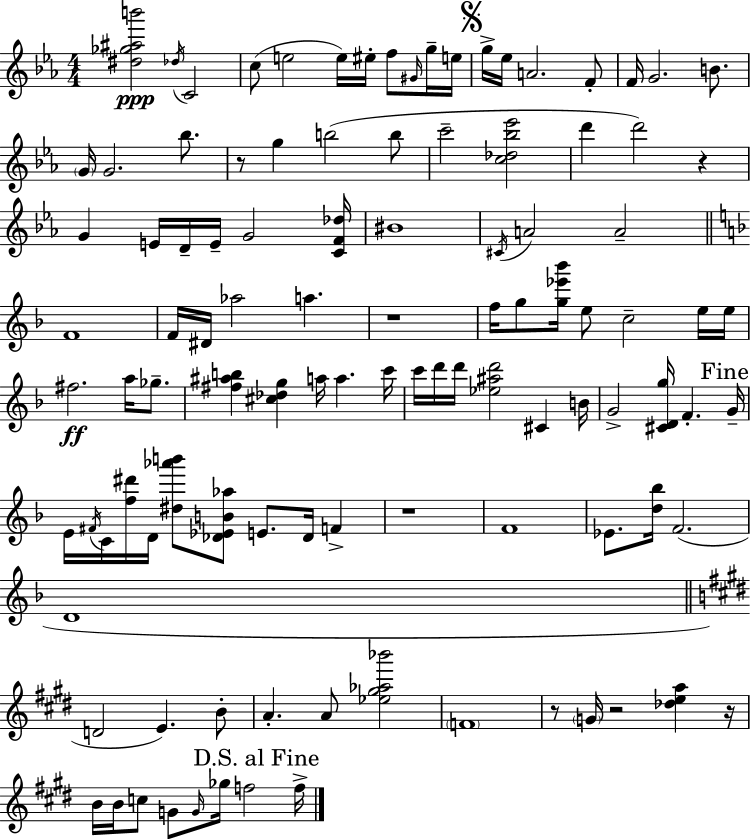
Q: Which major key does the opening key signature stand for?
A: Eb major